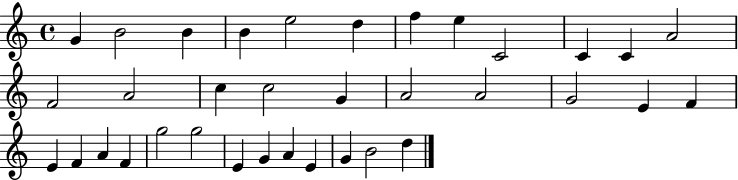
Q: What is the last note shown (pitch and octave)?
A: D5